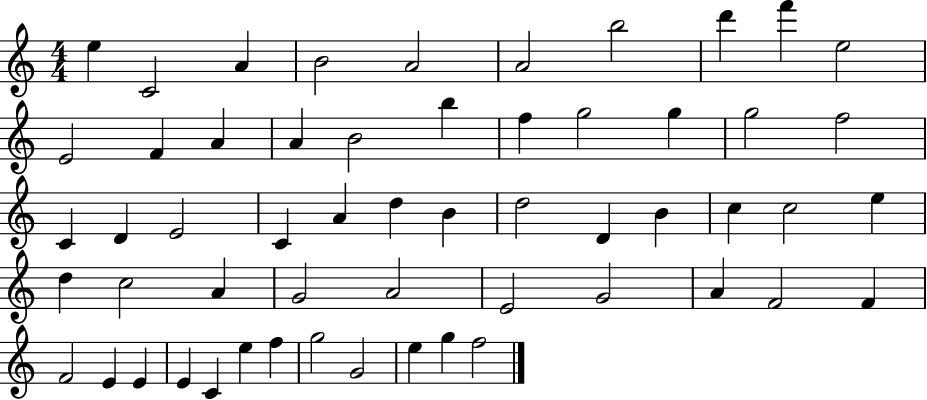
{
  \clef treble
  \numericTimeSignature
  \time 4/4
  \key c \major
  e''4 c'2 a'4 | b'2 a'2 | a'2 b''2 | d'''4 f'''4 e''2 | \break e'2 f'4 a'4 | a'4 b'2 b''4 | f''4 g''2 g''4 | g''2 f''2 | \break c'4 d'4 e'2 | c'4 a'4 d''4 b'4 | d''2 d'4 b'4 | c''4 c''2 e''4 | \break d''4 c''2 a'4 | g'2 a'2 | e'2 g'2 | a'4 f'2 f'4 | \break f'2 e'4 e'4 | e'4 c'4 e''4 f''4 | g''2 g'2 | e''4 g''4 f''2 | \break \bar "|."
}